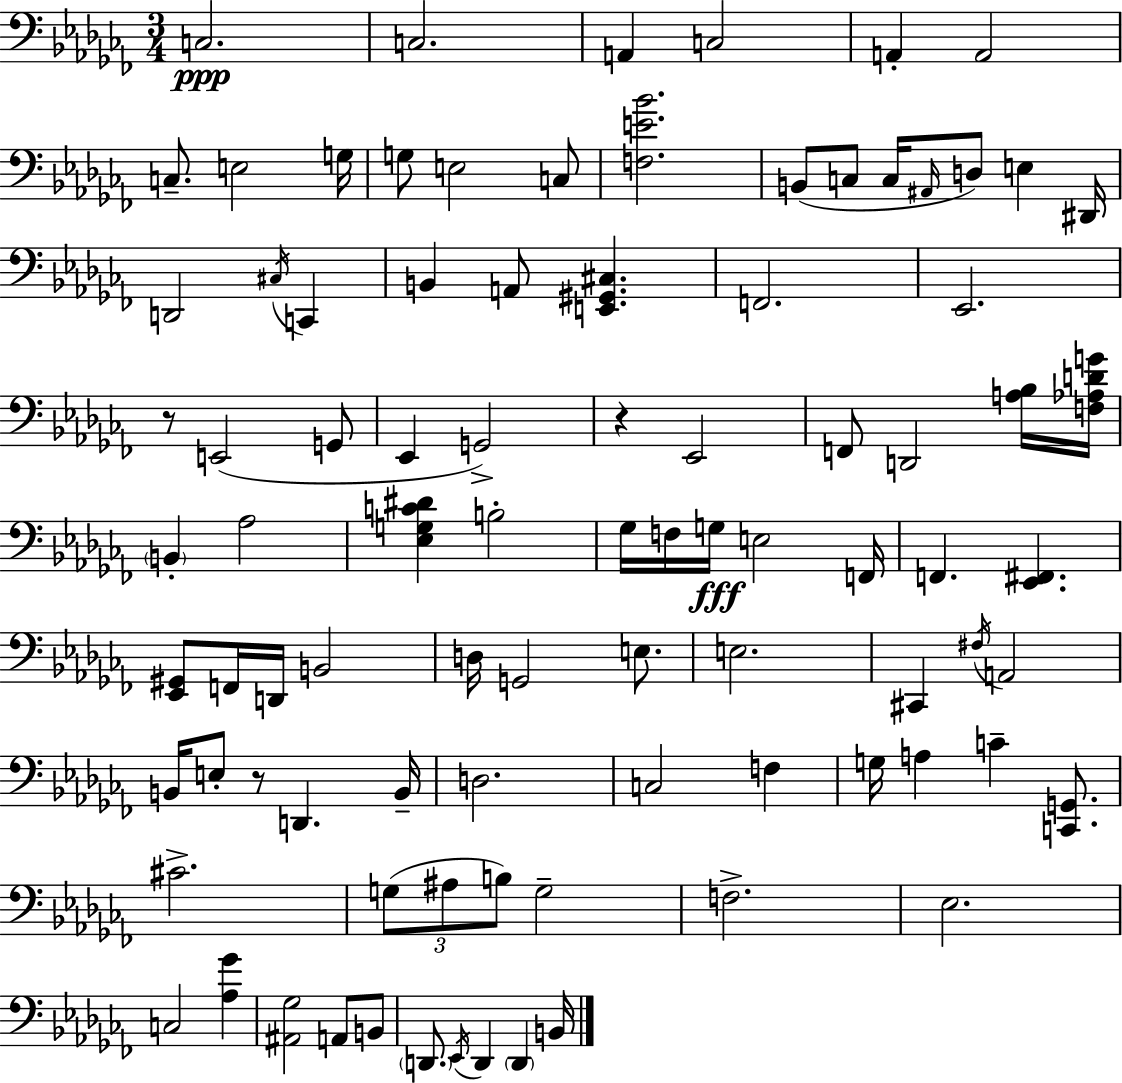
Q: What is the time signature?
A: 3/4